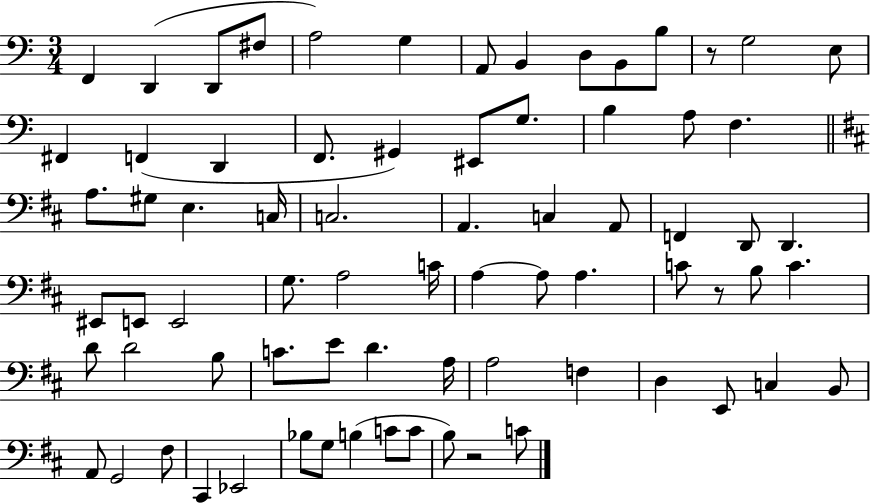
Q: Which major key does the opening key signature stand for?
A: C major